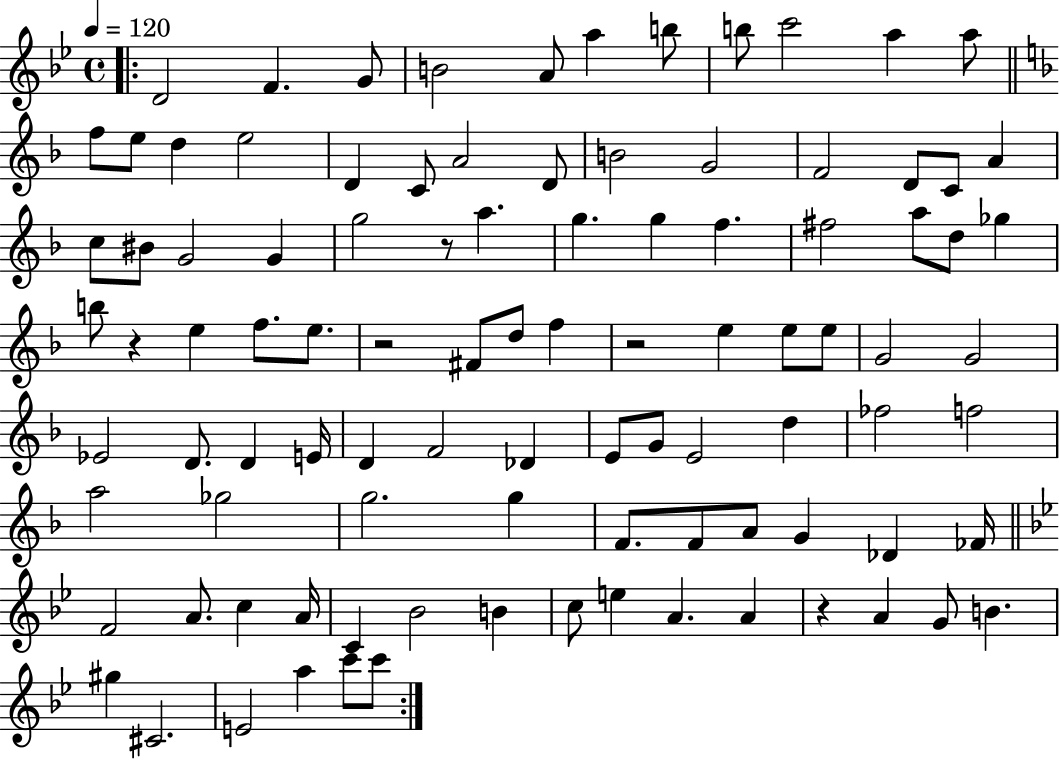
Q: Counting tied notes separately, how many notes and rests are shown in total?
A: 98